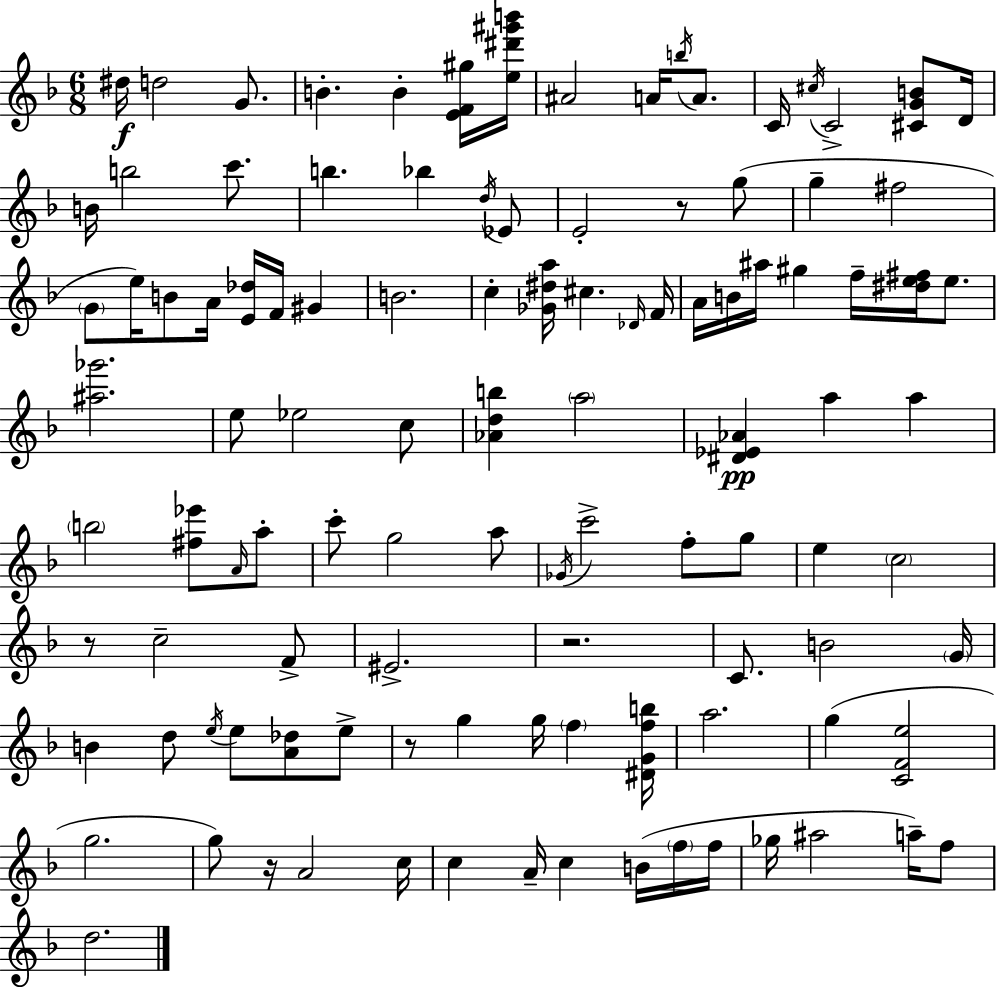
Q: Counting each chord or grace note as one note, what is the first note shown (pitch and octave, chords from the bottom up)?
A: D#5